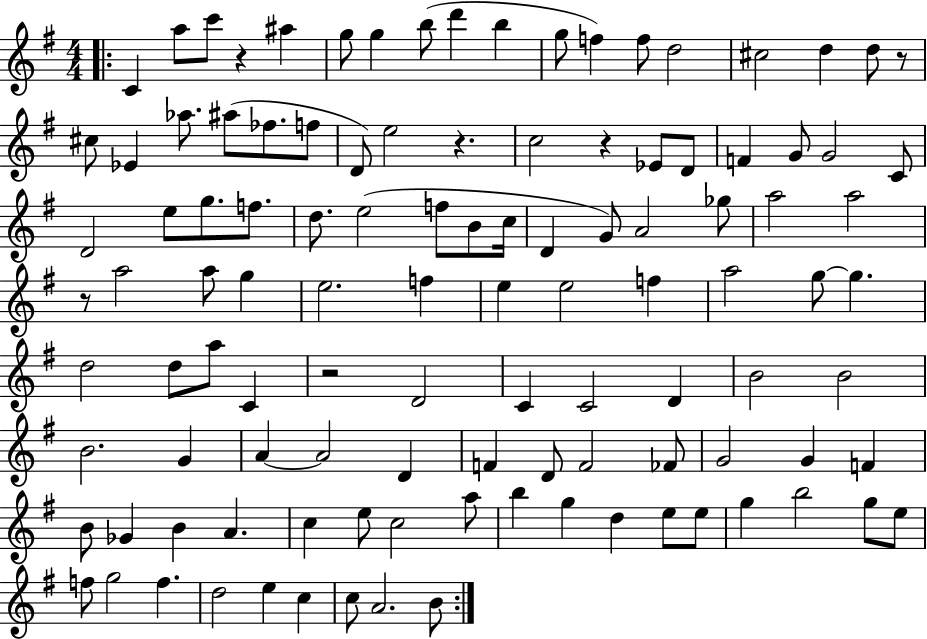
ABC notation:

X:1
T:
M:4/4
L:1/8
K:G
|: C2 a c' z2 ^a2 | g g2 (b d'2 b2 | g =f2) =f d4 | ^c4 d2 d z |
^c _E2 _a3/2 (^a _f3/2 =f | D) e4 z3 | c4 z2 _E D | =F2 G G4 C |
D4 e g3/2 =f3/2 | d3/2 (e4 =f B c/2 | D2 G) A4 _g | a4 a4 |
z a4 a g2 | e6 =f2 | e2 e4 =f2 | a4 g- g3 |
d4 d a C2 | z4 D4 | C2 C4 D2 | B4 B4 |
B6 G2 | A2- A4 D2 | =F2 D =F4 _F | G4 G2 =F2 |
B _G2 B2 A3 | c2 e c4 a | b2 g2 d2 e e | g2 b4 g e |
=f g4 =f3 | d4 e2 c2 | c A6 B :|